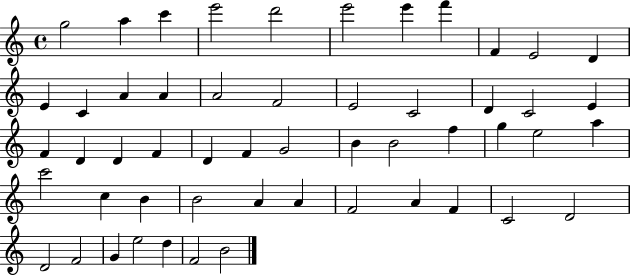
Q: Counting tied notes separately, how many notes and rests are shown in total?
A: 53